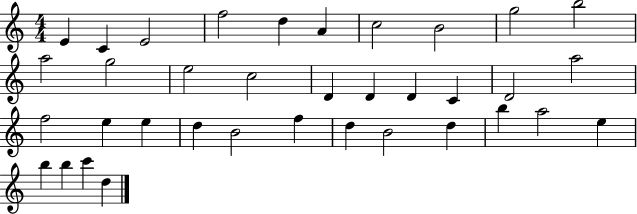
E4/q C4/q E4/h F5/h D5/q A4/q C5/h B4/h G5/h B5/h A5/h G5/h E5/h C5/h D4/q D4/q D4/q C4/q D4/h A5/h F5/h E5/q E5/q D5/q B4/h F5/q D5/q B4/h D5/q B5/q A5/h E5/q B5/q B5/q C6/q D5/q